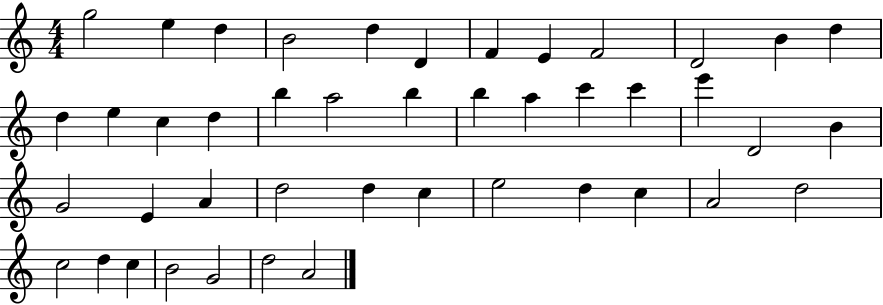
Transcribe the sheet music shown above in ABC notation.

X:1
T:
M:4/4
L:1/8
K:C
g4 e2 d2 | B4 d2 D2 | F2 E2 F4 | D4 B2 d2 |
d2 e2 c2 d2 | b2 a4 b2 | b2 a2 c'2 c'2 | e'2 D4 B2 |
G4 E2 A2 | d4 d2 c2 | e4 d2 c2 | A4 d4 |
c4 d2 c2 | B4 G4 | d4 A4 |]